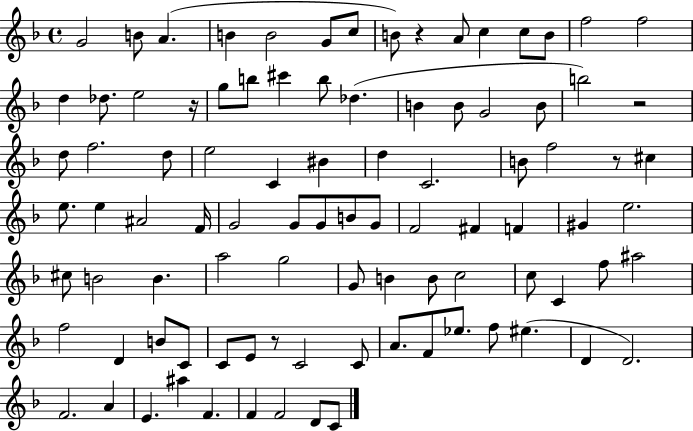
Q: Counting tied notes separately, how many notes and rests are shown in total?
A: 94